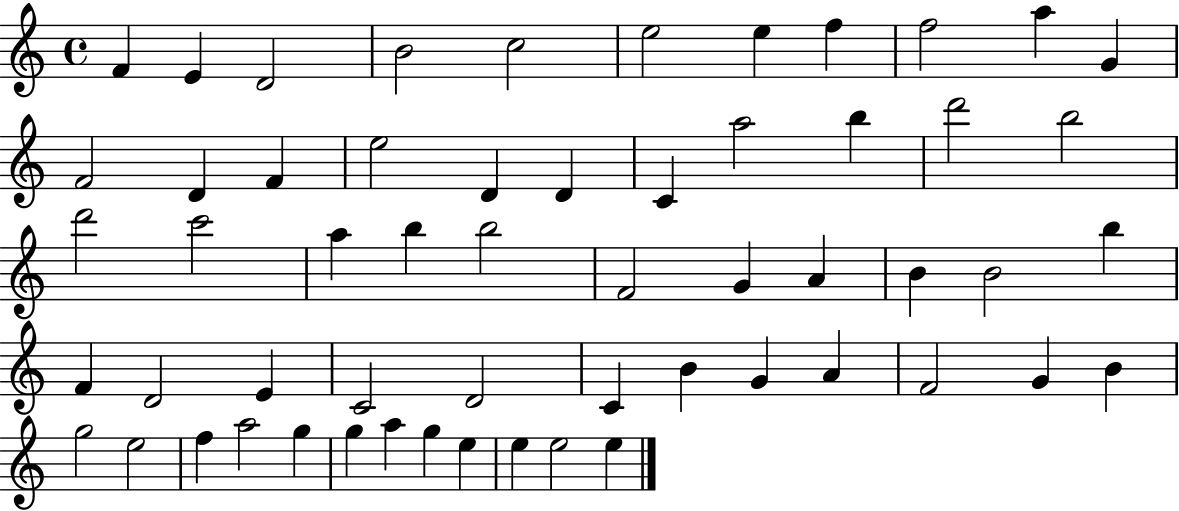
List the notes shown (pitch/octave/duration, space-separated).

F4/q E4/q D4/h B4/h C5/h E5/h E5/q F5/q F5/h A5/q G4/q F4/h D4/q F4/q E5/h D4/q D4/q C4/q A5/h B5/q D6/h B5/h D6/h C6/h A5/q B5/q B5/h F4/h G4/q A4/q B4/q B4/h B5/q F4/q D4/h E4/q C4/h D4/h C4/q B4/q G4/q A4/q F4/h G4/q B4/q G5/h E5/h F5/q A5/h G5/q G5/q A5/q G5/q E5/q E5/q E5/h E5/q